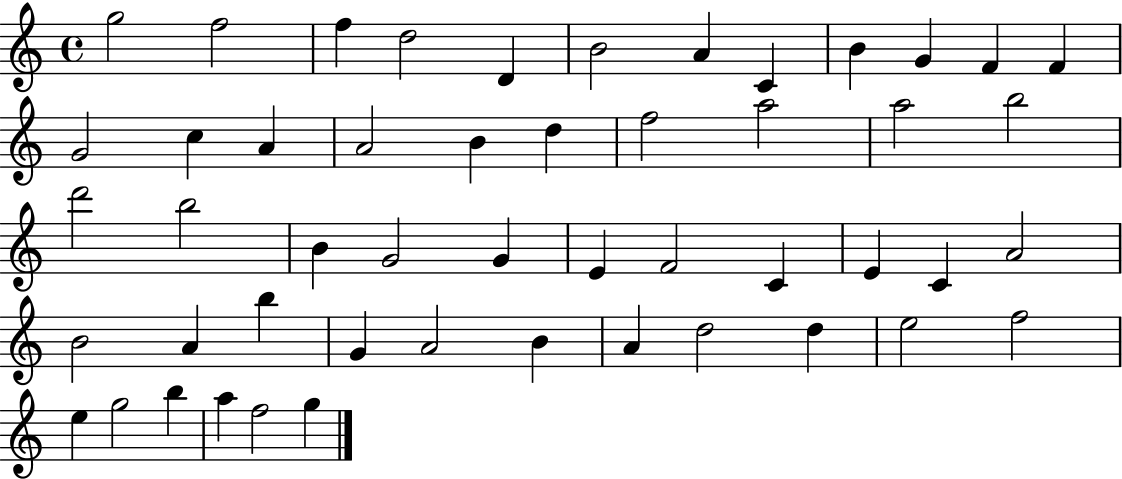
{
  \clef treble
  \time 4/4
  \defaultTimeSignature
  \key c \major
  g''2 f''2 | f''4 d''2 d'4 | b'2 a'4 c'4 | b'4 g'4 f'4 f'4 | \break g'2 c''4 a'4 | a'2 b'4 d''4 | f''2 a''2 | a''2 b''2 | \break d'''2 b''2 | b'4 g'2 g'4 | e'4 f'2 c'4 | e'4 c'4 a'2 | \break b'2 a'4 b''4 | g'4 a'2 b'4 | a'4 d''2 d''4 | e''2 f''2 | \break e''4 g''2 b''4 | a''4 f''2 g''4 | \bar "|."
}